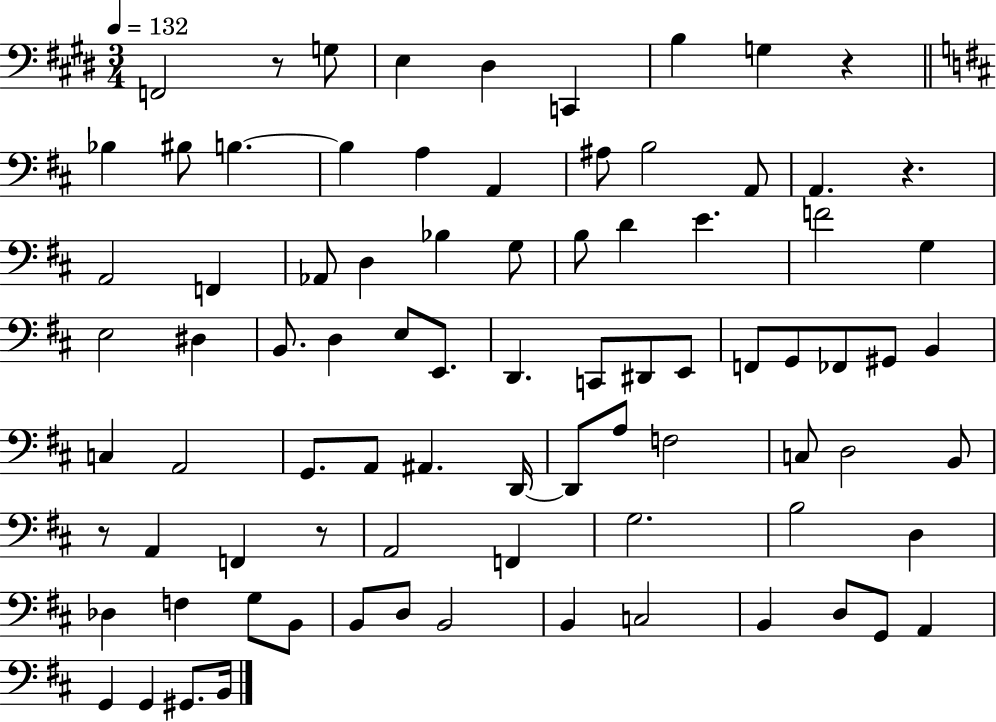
{
  \clef bass
  \numericTimeSignature
  \time 3/4
  \key e \major
  \tempo 4 = 132
  f,2 r8 g8 | e4 dis4 c,4 | b4 g4 r4 | \bar "||" \break \key d \major bes4 bis8 b4.~ | b4 a4 a,4 | ais8 b2 a,8 | a,4. r4. | \break a,2 f,4 | aes,8 d4 bes4 g8 | b8 d'4 e'4. | f'2 g4 | \break e2 dis4 | b,8. d4 e8 e,8. | d,4. c,8 dis,8 e,8 | f,8 g,8 fes,8 gis,8 b,4 | \break c4 a,2 | g,8. a,8 ais,4. d,16~ | d,8 a8 f2 | c8 d2 b,8 | \break r8 a,4 f,4 r8 | a,2 f,4 | g2. | b2 d4 | \break des4 f4 g8 b,8 | b,8 d8 b,2 | b,4 c2 | b,4 d8 g,8 a,4 | \break g,4 g,4 gis,8. b,16 | \bar "|."
}